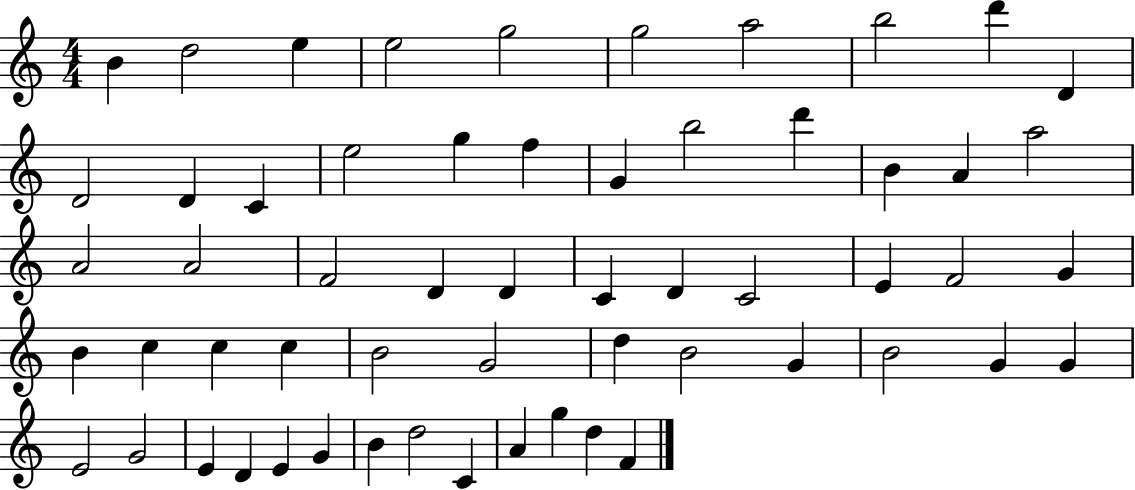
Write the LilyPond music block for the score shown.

{
  \clef treble
  \numericTimeSignature
  \time 4/4
  \key c \major
  b'4 d''2 e''4 | e''2 g''2 | g''2 a''2 | b''2 d'''4 d'4 | \break d'2 d'4 c'4 | e''2 g''4 f''4 | g'4 b''2 d'''4 | b'4 a'4 a''2 | \break a'2 a'2 | f'2 d'4 d'4 | c'4 d'4 c'2 | e'4 f'2 g'4 | \break b'4 c''4 c''4 c''4 | b'2 g'2 | d''4 b'2 g'4 | b'2 g'4 g'4 | \break e'2 g'2 | e'4 d'4 e'4 g'4 | b'4 d''2 c'4 | a'4 g''4 d''4 f'4 | \break \bar "|."
}